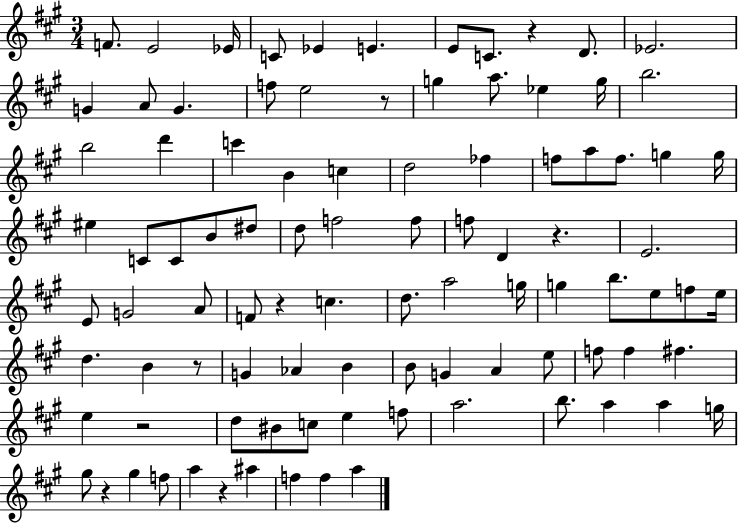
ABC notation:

X:1
T:
M:3/4
L:1/8
K:A
=F3/2 E4 _E/2 | =C _E2 =E3 | E =C3/2 z2 D3/2 | _E6 |
=G2 A =G3 | =f e4 z | =g2 a3/2 _e2 =g/2 | b6 |
b4 d'2 | =c'2 B2 =c2 | d4 _f2 | =f a =f3/2 =g2 =g/2 |
^e2 =C =C B ^d | d =f4 =f | =f D2 z3 | E6 |
E =G4 A | =F z2 =c3 | d3/2 a4 =g/2 | =g2 b3/2 e =f e/2 |
d3 B2 z | =G2 _A2 B2 | B =G2 A2 e | =f =f2 ^f3 |
e2 z4 | d ^B =c e2 =f | a6 | b3/2 a2 a2 =g/2 |
g z2 g2 =f | a2 z2 ^a2 | =f2 =f2 a2 |]